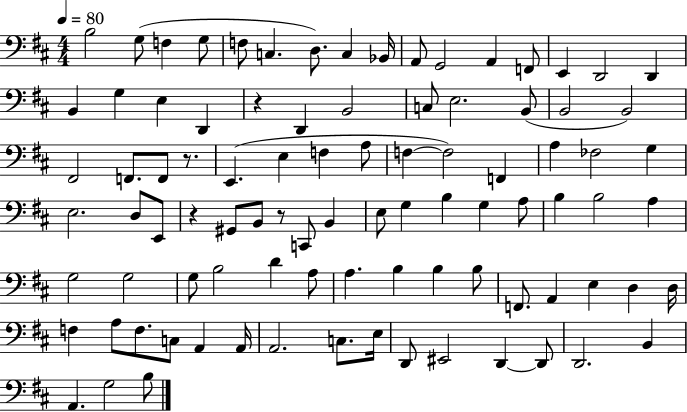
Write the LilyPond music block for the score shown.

{
  \clef bass
  \numericTimeSignature
  \time 4/4
  \key d \major
  \tempo 4 = 80
  b2 g8( f4 g8 | f8 c4. d8.) c4 bes,16 | a,8 g,2 a,4 f,8 | e,4 d,2 d,4 | \break b,4 g4 e4 d,4 | r4 d,4 b,2 | c8 e2. b,8( | b,2 b,2) | \break fis,2 f,8. f,8 r8. | e,4.( e4 f4 a8 | f4~ f2) f,4 | a4 fes2 g4 | \break e2. d8 e,8 | r4 gis,8 b,8 r8 c,8 b,4 | e8 g4 b4 g4 a8 | b4 b2 a4 | \break g2 g2 | g8 b2 d'4 a8 | a4. b4 b4 b8 | f,8. a,4 e4 d4 d16 | \break f4 a8 f8. c8 a,4 a,16 | a,2. c8. e16 | d,8 eis,2 d,4~ d,8 | d,2. b,4 | \break a,4. g2 b8 | \bar "|."
}